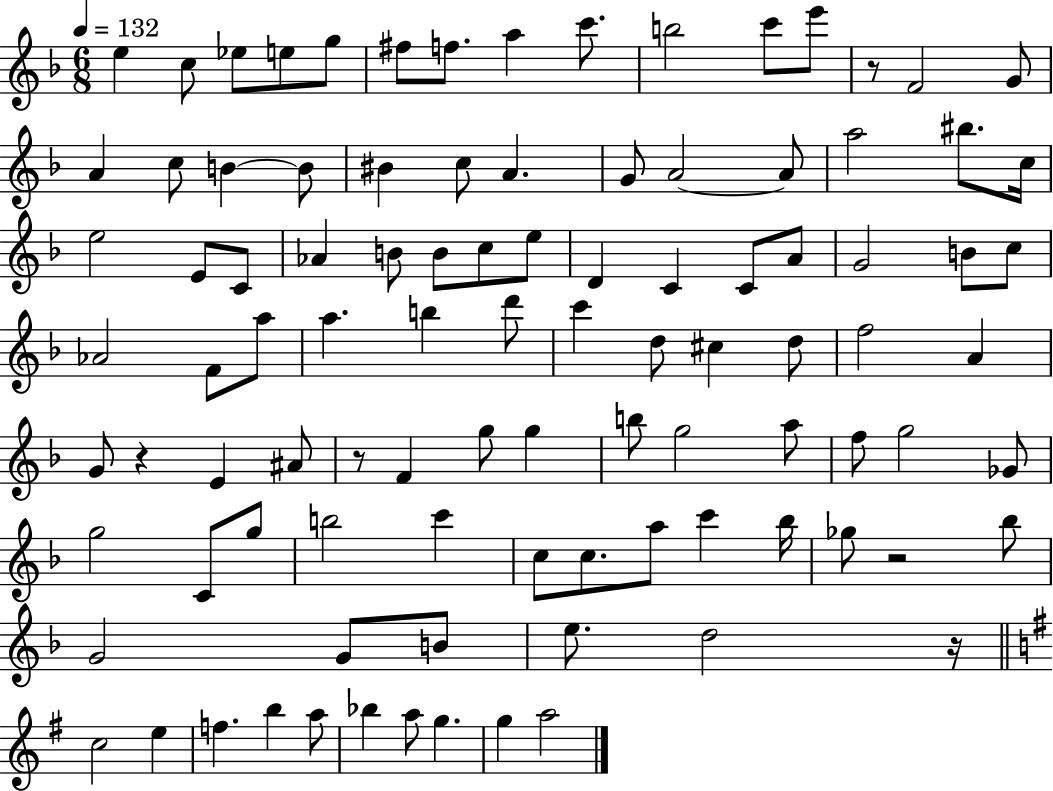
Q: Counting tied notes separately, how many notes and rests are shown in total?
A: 98